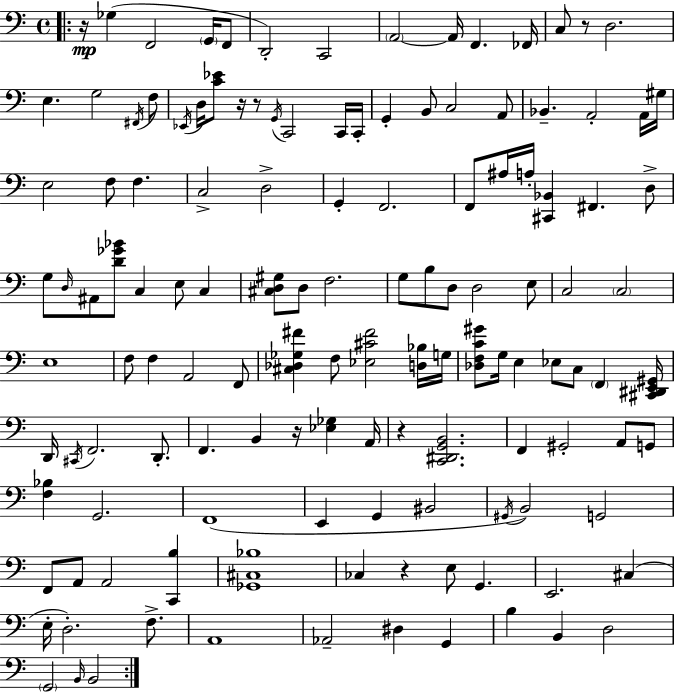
{
  \clef bass
  \time 4/4
  \defaultTimeSignature
  \key c \major
  \repeat volta 2 { \bar ".|:" r16\mp ges4( f,2 \parenthesize g,16 f,8 | d,2-.) c,2 | \parenthesize a,2~ a,16 f,4. fes,16 | c8 r8 d2. | \break e4. g2 \acciaccatura { fis,16 } f8 | \acciaccatura { ees,16 } d16 <c' ees'>8 r16 r8 \acciaccatura { g,16 } c,2 c,16 c,16-. | g,4-. b,8 c2 a,8 | bes,4.-- a,2-. a,16 gis16 | \break e2 f8 f4. | c2-> d2-> | g,4-. f,2. | f,8 ais16 a16-. <cis, bes,>4 fis,4. d8-> | \break g8 \grace { d16 } ais,8 <d' ges' bes'>8 c4 e8 c4 | <cis d gis>8 d8 f2. | g8 b8 d8 d2 e8 | c2 \parenthesize c2 | \break e1 | f8 f4 a,2 f,8 | <cis des ges fis'>4 f8 <ees cis' fis'>2 <d bes>16 g16 | <des f c' gis'>8 g16 e4 ees8 c8 \parenthesize f,4 <cis, dis, e, gis,>16 | \break d,16 \acciaccatura { cis,16 } f,2. d,8.-. | f,4. b,4 r16 <ees ges>4 a,16 | r4 <c, dis, g, b,>2. | f,4 gis,2-. a,8 g,8 | \break <f bes>4 g,2. | f,1( | e,4 g,4 bis,2 | \acciaccatura { gis,16 } b,2) g,2 | \break f,8 a,8 a,2 <c, b>4 | <ges, cis bes>1 | ces4 r4 e8 g,4. | e,2. cis4( | \break e16-. d2.-.) f8.-> | a,1 | aes,2-- dis4 g,4 | b4 b,4 d2 | \break \parenthesize g,2 \grace { b,16 } b,2 | }
}